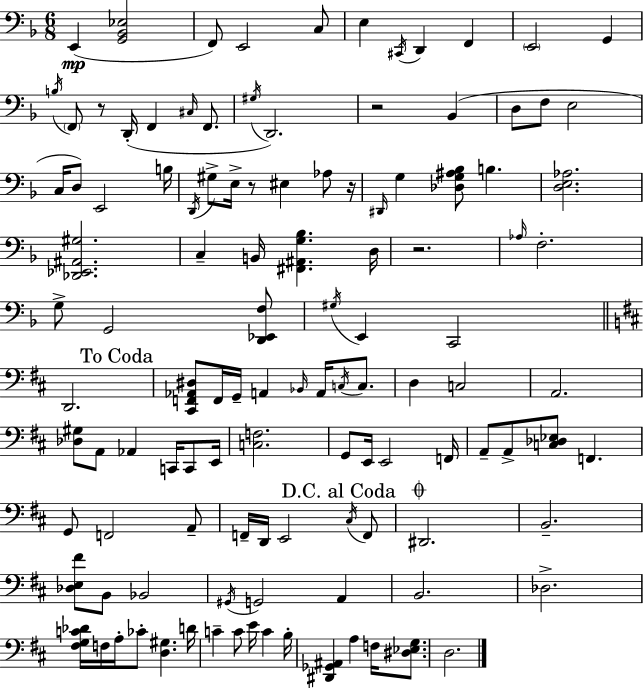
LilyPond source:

{
  \clef bass
  \numericTimeSignature
  \time 6/8
  \key d \minor
  e,4(\mp <g, bes, ees>2 | f,8) e,2 c8 | e4 \acciaccatura { cis,16 } d,4 f,4 | \parenthesize e,2 g,4 | \break \acciaccatura { b16 } \parenthesize f,8 r8 d,16-.( f,4 \grace { cis16 } f,8. | \acciaccatura { gis16 }) d,2. | r2 bes,4( | d8 f8 e2 | \break c16 d8) e,2 b16 | \acciaccatura { d,16 } gis8-> e16-> r8 eis4 aes8 r16 | \grace { dis,16 } g4 <des g ais bes>8 b4. | <d e aes>2. | \break <des, ees, ais, gis>2. | c4-- b,16 <fis, ais, g bes>4. d16 | r2. | \grace { aes16 } f2.-. | \break g8-> g,2 <d, ees, f>8 | \acciaccatura { gis16 } e,4 c,2 | \bar "||" \break \key d \major d,2. | \once \override Score.RehearsalMark.break-visibility = #begin-of-line-invisible \once \override Score.RehearsalMark.self-alignment-X = #RIGHT \mark "To Coda" <cis, f, aes, dis>8 f,16 g,16-- a,4 \grace { bes,16 } a,16 \acciaccatura { c16 } c8. | d4 c2 | a,2. | \break <des gis>8 a,8 aes,4 c,16 c,8 e,16 | <c f>2. | g,8 e,16 e,2 f,16 | a,8-- a,8-> <c des ees>8 f,4. | \break g,8 f,2 a,8-- | f,16-- d,16 e,2 \acciaccatura { cis16 } f,8 | \once \override Score.RehearsalMark.break-visibility = #begin-of-line-invisible \once \override Score.RehearsalMark.self-alignment-X = #RIGHT \mark "D.C. al Coda" <>^\markup { \musicglyph "scripts.coda" } dis,2. | b,2.-- | \break <des e fis'>8 b,8 bes,2 | \acciaccatura { gis,16 } g,2 a,4 | b,2. | des2.-> | \break <fis g c' des'>16 f16 a16-. ces'8-. <d gis>4. d'16 | c'4-- c'8 e'16 c'4 b16-. | <dis, ges, ais,>4 a4 f16 <dis ees g>8. | d2. | \break \bar "|."
}